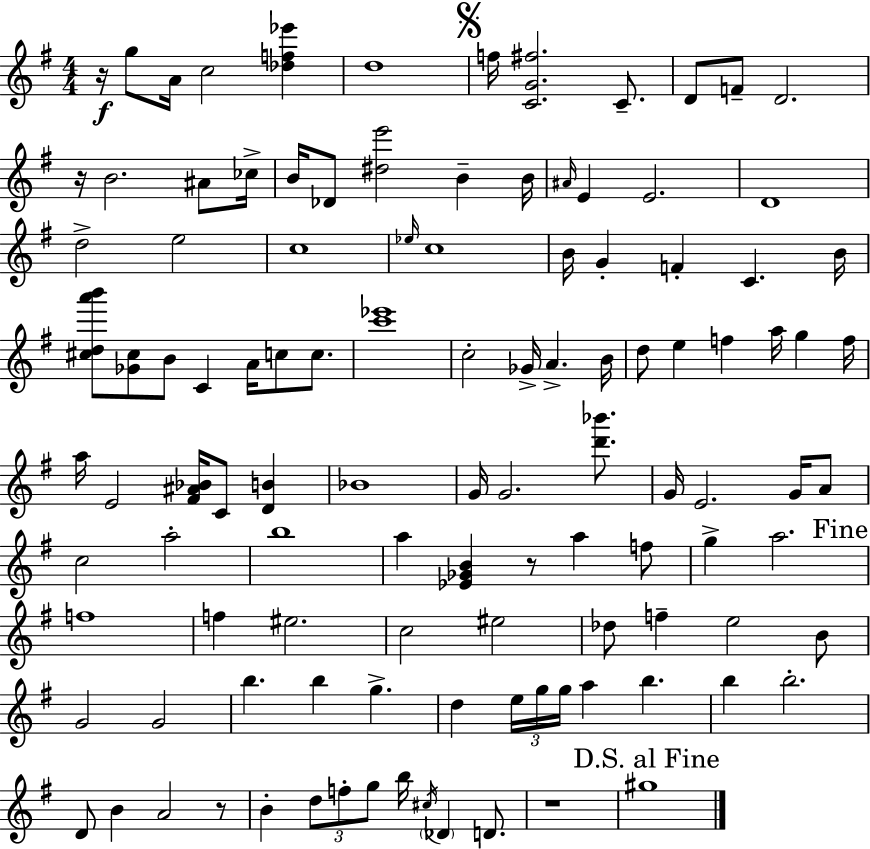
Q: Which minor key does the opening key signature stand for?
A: E minor